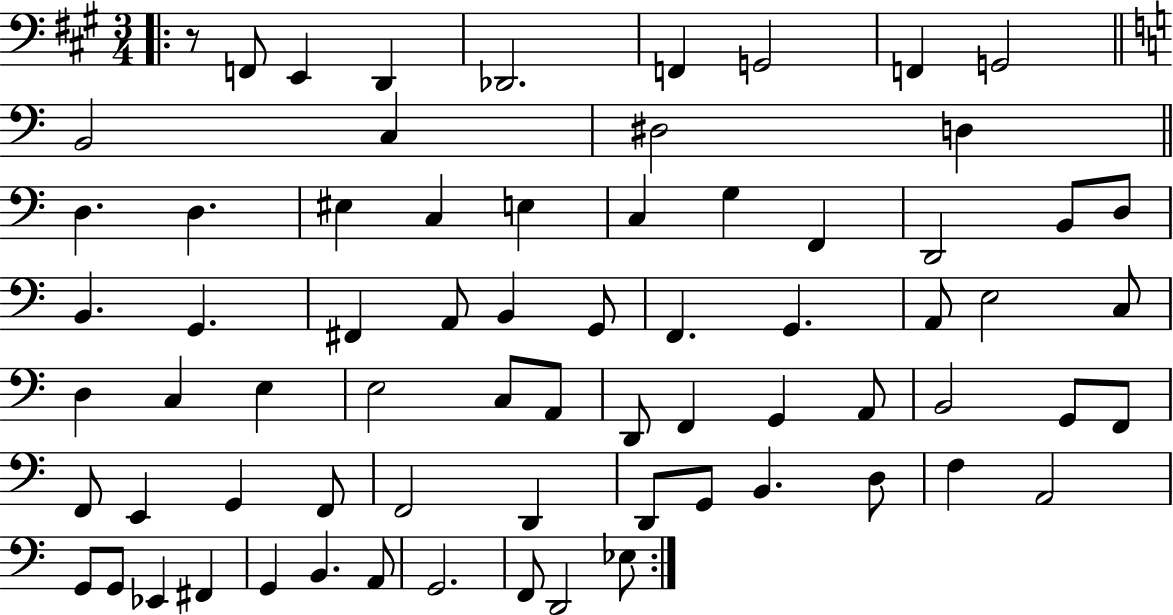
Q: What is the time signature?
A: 3/4